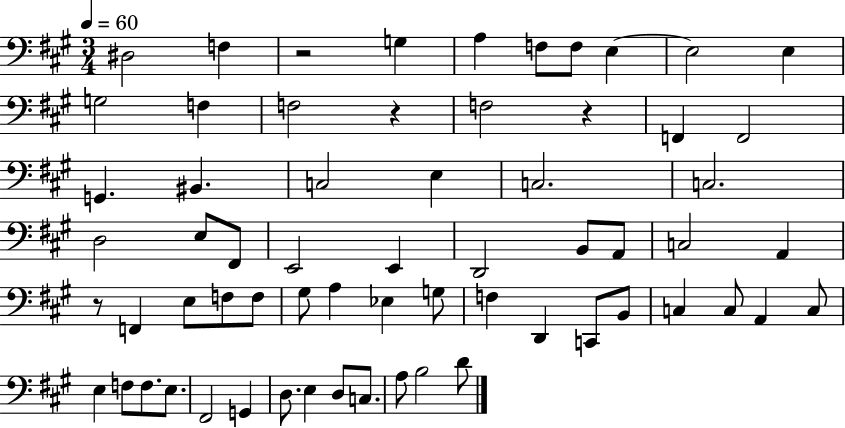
X:1
T:
M:3/4
L:1/8
Q:1/4=60
K:A clef=bass
^D,4 =F,2 | z4 =G,2 | A,2 =F, =F, E,2- | E,4 E,2 |
=G,4 =F,2 | =F,4 z2 | =F,4 z2 | =F,,2 =F,,4 |
=G,,3 ^B,,3 | =C,4 E,2 | =C,6 | =C,6 |
D,4 E, F,, | E,,4 E,,2 | D,,4 B,, A,, | =C,4 A,,2 |
z =F,,2 E, =F, =F, | G, A,2 _E,2 =G, | =F,2 D,,2 =C,, B,, | =C,2 =C, A,,2 =C, |
E,2 =F, =F,3/2 E,3/2 | F,,4 =G,,2 | D,3/2 E,2 D, =C,3/2 | A, B,4 D |]